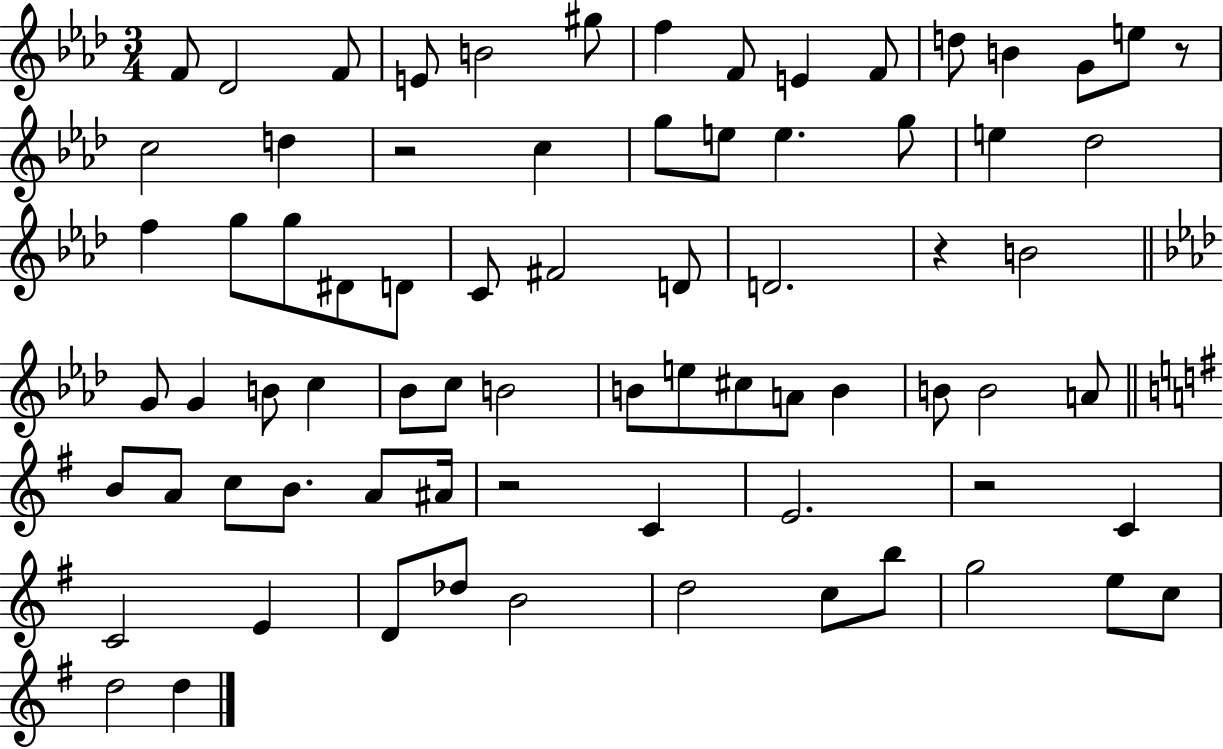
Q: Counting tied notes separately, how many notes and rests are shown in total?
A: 75